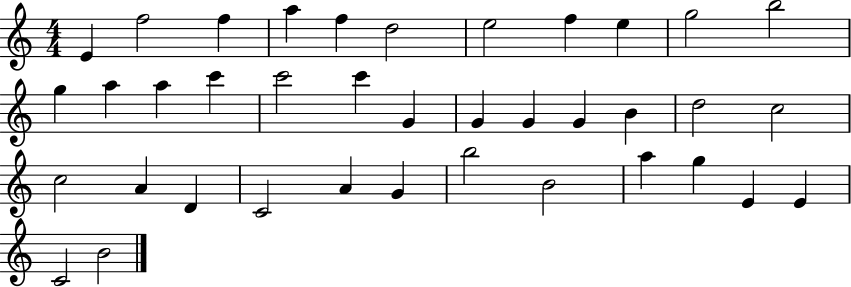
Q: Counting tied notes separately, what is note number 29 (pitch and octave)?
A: A4